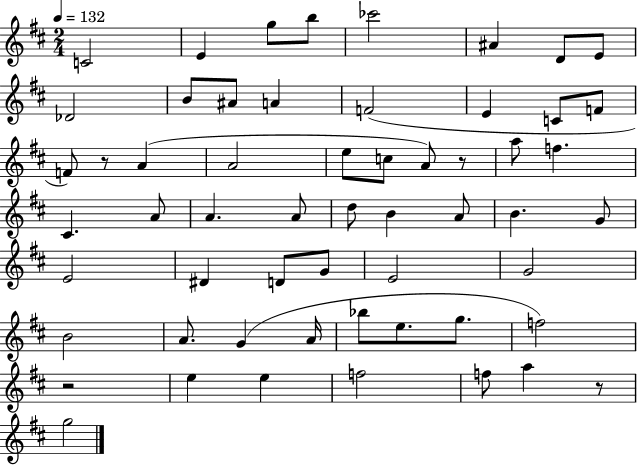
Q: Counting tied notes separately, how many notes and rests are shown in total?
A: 57